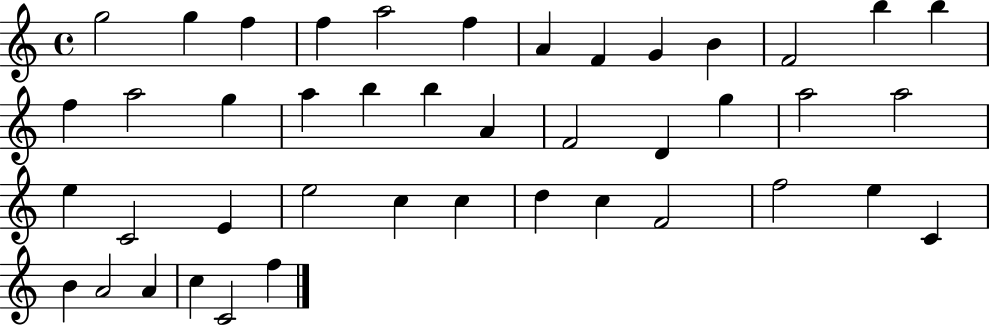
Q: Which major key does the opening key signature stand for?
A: C major